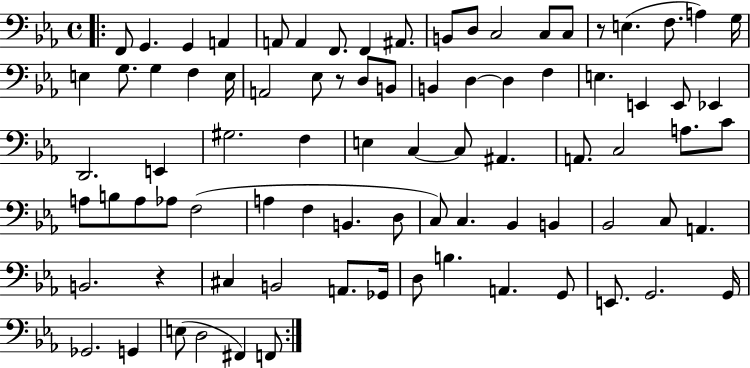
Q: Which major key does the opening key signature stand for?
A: Eb major